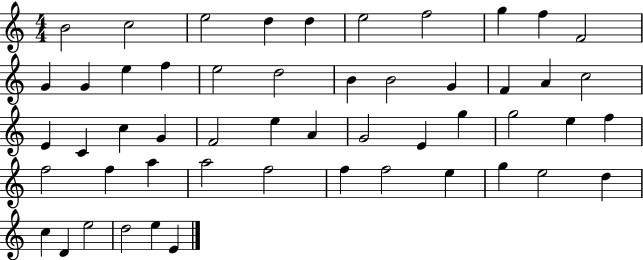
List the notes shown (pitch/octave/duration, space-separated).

B4/h C5/h E5/h D5/q D5/q E5/h F5/h G5/q F5/q F4/h G4/q G4/q E5/q F5/q E5/h D5/h B4/q B4/h G4/q F4/q A4/q C5/h E4/q C4/q C5/q G4/q F4/h E5/q A4/q G4/h E4/q G5/q G5/h E5/q F5/q F5/h F5/q A5/q A5/h F5/h F5/q F5/h E5/q G5/q E5/h D5/q C5/q D4/q E5/h D5/h E5/q E4/q